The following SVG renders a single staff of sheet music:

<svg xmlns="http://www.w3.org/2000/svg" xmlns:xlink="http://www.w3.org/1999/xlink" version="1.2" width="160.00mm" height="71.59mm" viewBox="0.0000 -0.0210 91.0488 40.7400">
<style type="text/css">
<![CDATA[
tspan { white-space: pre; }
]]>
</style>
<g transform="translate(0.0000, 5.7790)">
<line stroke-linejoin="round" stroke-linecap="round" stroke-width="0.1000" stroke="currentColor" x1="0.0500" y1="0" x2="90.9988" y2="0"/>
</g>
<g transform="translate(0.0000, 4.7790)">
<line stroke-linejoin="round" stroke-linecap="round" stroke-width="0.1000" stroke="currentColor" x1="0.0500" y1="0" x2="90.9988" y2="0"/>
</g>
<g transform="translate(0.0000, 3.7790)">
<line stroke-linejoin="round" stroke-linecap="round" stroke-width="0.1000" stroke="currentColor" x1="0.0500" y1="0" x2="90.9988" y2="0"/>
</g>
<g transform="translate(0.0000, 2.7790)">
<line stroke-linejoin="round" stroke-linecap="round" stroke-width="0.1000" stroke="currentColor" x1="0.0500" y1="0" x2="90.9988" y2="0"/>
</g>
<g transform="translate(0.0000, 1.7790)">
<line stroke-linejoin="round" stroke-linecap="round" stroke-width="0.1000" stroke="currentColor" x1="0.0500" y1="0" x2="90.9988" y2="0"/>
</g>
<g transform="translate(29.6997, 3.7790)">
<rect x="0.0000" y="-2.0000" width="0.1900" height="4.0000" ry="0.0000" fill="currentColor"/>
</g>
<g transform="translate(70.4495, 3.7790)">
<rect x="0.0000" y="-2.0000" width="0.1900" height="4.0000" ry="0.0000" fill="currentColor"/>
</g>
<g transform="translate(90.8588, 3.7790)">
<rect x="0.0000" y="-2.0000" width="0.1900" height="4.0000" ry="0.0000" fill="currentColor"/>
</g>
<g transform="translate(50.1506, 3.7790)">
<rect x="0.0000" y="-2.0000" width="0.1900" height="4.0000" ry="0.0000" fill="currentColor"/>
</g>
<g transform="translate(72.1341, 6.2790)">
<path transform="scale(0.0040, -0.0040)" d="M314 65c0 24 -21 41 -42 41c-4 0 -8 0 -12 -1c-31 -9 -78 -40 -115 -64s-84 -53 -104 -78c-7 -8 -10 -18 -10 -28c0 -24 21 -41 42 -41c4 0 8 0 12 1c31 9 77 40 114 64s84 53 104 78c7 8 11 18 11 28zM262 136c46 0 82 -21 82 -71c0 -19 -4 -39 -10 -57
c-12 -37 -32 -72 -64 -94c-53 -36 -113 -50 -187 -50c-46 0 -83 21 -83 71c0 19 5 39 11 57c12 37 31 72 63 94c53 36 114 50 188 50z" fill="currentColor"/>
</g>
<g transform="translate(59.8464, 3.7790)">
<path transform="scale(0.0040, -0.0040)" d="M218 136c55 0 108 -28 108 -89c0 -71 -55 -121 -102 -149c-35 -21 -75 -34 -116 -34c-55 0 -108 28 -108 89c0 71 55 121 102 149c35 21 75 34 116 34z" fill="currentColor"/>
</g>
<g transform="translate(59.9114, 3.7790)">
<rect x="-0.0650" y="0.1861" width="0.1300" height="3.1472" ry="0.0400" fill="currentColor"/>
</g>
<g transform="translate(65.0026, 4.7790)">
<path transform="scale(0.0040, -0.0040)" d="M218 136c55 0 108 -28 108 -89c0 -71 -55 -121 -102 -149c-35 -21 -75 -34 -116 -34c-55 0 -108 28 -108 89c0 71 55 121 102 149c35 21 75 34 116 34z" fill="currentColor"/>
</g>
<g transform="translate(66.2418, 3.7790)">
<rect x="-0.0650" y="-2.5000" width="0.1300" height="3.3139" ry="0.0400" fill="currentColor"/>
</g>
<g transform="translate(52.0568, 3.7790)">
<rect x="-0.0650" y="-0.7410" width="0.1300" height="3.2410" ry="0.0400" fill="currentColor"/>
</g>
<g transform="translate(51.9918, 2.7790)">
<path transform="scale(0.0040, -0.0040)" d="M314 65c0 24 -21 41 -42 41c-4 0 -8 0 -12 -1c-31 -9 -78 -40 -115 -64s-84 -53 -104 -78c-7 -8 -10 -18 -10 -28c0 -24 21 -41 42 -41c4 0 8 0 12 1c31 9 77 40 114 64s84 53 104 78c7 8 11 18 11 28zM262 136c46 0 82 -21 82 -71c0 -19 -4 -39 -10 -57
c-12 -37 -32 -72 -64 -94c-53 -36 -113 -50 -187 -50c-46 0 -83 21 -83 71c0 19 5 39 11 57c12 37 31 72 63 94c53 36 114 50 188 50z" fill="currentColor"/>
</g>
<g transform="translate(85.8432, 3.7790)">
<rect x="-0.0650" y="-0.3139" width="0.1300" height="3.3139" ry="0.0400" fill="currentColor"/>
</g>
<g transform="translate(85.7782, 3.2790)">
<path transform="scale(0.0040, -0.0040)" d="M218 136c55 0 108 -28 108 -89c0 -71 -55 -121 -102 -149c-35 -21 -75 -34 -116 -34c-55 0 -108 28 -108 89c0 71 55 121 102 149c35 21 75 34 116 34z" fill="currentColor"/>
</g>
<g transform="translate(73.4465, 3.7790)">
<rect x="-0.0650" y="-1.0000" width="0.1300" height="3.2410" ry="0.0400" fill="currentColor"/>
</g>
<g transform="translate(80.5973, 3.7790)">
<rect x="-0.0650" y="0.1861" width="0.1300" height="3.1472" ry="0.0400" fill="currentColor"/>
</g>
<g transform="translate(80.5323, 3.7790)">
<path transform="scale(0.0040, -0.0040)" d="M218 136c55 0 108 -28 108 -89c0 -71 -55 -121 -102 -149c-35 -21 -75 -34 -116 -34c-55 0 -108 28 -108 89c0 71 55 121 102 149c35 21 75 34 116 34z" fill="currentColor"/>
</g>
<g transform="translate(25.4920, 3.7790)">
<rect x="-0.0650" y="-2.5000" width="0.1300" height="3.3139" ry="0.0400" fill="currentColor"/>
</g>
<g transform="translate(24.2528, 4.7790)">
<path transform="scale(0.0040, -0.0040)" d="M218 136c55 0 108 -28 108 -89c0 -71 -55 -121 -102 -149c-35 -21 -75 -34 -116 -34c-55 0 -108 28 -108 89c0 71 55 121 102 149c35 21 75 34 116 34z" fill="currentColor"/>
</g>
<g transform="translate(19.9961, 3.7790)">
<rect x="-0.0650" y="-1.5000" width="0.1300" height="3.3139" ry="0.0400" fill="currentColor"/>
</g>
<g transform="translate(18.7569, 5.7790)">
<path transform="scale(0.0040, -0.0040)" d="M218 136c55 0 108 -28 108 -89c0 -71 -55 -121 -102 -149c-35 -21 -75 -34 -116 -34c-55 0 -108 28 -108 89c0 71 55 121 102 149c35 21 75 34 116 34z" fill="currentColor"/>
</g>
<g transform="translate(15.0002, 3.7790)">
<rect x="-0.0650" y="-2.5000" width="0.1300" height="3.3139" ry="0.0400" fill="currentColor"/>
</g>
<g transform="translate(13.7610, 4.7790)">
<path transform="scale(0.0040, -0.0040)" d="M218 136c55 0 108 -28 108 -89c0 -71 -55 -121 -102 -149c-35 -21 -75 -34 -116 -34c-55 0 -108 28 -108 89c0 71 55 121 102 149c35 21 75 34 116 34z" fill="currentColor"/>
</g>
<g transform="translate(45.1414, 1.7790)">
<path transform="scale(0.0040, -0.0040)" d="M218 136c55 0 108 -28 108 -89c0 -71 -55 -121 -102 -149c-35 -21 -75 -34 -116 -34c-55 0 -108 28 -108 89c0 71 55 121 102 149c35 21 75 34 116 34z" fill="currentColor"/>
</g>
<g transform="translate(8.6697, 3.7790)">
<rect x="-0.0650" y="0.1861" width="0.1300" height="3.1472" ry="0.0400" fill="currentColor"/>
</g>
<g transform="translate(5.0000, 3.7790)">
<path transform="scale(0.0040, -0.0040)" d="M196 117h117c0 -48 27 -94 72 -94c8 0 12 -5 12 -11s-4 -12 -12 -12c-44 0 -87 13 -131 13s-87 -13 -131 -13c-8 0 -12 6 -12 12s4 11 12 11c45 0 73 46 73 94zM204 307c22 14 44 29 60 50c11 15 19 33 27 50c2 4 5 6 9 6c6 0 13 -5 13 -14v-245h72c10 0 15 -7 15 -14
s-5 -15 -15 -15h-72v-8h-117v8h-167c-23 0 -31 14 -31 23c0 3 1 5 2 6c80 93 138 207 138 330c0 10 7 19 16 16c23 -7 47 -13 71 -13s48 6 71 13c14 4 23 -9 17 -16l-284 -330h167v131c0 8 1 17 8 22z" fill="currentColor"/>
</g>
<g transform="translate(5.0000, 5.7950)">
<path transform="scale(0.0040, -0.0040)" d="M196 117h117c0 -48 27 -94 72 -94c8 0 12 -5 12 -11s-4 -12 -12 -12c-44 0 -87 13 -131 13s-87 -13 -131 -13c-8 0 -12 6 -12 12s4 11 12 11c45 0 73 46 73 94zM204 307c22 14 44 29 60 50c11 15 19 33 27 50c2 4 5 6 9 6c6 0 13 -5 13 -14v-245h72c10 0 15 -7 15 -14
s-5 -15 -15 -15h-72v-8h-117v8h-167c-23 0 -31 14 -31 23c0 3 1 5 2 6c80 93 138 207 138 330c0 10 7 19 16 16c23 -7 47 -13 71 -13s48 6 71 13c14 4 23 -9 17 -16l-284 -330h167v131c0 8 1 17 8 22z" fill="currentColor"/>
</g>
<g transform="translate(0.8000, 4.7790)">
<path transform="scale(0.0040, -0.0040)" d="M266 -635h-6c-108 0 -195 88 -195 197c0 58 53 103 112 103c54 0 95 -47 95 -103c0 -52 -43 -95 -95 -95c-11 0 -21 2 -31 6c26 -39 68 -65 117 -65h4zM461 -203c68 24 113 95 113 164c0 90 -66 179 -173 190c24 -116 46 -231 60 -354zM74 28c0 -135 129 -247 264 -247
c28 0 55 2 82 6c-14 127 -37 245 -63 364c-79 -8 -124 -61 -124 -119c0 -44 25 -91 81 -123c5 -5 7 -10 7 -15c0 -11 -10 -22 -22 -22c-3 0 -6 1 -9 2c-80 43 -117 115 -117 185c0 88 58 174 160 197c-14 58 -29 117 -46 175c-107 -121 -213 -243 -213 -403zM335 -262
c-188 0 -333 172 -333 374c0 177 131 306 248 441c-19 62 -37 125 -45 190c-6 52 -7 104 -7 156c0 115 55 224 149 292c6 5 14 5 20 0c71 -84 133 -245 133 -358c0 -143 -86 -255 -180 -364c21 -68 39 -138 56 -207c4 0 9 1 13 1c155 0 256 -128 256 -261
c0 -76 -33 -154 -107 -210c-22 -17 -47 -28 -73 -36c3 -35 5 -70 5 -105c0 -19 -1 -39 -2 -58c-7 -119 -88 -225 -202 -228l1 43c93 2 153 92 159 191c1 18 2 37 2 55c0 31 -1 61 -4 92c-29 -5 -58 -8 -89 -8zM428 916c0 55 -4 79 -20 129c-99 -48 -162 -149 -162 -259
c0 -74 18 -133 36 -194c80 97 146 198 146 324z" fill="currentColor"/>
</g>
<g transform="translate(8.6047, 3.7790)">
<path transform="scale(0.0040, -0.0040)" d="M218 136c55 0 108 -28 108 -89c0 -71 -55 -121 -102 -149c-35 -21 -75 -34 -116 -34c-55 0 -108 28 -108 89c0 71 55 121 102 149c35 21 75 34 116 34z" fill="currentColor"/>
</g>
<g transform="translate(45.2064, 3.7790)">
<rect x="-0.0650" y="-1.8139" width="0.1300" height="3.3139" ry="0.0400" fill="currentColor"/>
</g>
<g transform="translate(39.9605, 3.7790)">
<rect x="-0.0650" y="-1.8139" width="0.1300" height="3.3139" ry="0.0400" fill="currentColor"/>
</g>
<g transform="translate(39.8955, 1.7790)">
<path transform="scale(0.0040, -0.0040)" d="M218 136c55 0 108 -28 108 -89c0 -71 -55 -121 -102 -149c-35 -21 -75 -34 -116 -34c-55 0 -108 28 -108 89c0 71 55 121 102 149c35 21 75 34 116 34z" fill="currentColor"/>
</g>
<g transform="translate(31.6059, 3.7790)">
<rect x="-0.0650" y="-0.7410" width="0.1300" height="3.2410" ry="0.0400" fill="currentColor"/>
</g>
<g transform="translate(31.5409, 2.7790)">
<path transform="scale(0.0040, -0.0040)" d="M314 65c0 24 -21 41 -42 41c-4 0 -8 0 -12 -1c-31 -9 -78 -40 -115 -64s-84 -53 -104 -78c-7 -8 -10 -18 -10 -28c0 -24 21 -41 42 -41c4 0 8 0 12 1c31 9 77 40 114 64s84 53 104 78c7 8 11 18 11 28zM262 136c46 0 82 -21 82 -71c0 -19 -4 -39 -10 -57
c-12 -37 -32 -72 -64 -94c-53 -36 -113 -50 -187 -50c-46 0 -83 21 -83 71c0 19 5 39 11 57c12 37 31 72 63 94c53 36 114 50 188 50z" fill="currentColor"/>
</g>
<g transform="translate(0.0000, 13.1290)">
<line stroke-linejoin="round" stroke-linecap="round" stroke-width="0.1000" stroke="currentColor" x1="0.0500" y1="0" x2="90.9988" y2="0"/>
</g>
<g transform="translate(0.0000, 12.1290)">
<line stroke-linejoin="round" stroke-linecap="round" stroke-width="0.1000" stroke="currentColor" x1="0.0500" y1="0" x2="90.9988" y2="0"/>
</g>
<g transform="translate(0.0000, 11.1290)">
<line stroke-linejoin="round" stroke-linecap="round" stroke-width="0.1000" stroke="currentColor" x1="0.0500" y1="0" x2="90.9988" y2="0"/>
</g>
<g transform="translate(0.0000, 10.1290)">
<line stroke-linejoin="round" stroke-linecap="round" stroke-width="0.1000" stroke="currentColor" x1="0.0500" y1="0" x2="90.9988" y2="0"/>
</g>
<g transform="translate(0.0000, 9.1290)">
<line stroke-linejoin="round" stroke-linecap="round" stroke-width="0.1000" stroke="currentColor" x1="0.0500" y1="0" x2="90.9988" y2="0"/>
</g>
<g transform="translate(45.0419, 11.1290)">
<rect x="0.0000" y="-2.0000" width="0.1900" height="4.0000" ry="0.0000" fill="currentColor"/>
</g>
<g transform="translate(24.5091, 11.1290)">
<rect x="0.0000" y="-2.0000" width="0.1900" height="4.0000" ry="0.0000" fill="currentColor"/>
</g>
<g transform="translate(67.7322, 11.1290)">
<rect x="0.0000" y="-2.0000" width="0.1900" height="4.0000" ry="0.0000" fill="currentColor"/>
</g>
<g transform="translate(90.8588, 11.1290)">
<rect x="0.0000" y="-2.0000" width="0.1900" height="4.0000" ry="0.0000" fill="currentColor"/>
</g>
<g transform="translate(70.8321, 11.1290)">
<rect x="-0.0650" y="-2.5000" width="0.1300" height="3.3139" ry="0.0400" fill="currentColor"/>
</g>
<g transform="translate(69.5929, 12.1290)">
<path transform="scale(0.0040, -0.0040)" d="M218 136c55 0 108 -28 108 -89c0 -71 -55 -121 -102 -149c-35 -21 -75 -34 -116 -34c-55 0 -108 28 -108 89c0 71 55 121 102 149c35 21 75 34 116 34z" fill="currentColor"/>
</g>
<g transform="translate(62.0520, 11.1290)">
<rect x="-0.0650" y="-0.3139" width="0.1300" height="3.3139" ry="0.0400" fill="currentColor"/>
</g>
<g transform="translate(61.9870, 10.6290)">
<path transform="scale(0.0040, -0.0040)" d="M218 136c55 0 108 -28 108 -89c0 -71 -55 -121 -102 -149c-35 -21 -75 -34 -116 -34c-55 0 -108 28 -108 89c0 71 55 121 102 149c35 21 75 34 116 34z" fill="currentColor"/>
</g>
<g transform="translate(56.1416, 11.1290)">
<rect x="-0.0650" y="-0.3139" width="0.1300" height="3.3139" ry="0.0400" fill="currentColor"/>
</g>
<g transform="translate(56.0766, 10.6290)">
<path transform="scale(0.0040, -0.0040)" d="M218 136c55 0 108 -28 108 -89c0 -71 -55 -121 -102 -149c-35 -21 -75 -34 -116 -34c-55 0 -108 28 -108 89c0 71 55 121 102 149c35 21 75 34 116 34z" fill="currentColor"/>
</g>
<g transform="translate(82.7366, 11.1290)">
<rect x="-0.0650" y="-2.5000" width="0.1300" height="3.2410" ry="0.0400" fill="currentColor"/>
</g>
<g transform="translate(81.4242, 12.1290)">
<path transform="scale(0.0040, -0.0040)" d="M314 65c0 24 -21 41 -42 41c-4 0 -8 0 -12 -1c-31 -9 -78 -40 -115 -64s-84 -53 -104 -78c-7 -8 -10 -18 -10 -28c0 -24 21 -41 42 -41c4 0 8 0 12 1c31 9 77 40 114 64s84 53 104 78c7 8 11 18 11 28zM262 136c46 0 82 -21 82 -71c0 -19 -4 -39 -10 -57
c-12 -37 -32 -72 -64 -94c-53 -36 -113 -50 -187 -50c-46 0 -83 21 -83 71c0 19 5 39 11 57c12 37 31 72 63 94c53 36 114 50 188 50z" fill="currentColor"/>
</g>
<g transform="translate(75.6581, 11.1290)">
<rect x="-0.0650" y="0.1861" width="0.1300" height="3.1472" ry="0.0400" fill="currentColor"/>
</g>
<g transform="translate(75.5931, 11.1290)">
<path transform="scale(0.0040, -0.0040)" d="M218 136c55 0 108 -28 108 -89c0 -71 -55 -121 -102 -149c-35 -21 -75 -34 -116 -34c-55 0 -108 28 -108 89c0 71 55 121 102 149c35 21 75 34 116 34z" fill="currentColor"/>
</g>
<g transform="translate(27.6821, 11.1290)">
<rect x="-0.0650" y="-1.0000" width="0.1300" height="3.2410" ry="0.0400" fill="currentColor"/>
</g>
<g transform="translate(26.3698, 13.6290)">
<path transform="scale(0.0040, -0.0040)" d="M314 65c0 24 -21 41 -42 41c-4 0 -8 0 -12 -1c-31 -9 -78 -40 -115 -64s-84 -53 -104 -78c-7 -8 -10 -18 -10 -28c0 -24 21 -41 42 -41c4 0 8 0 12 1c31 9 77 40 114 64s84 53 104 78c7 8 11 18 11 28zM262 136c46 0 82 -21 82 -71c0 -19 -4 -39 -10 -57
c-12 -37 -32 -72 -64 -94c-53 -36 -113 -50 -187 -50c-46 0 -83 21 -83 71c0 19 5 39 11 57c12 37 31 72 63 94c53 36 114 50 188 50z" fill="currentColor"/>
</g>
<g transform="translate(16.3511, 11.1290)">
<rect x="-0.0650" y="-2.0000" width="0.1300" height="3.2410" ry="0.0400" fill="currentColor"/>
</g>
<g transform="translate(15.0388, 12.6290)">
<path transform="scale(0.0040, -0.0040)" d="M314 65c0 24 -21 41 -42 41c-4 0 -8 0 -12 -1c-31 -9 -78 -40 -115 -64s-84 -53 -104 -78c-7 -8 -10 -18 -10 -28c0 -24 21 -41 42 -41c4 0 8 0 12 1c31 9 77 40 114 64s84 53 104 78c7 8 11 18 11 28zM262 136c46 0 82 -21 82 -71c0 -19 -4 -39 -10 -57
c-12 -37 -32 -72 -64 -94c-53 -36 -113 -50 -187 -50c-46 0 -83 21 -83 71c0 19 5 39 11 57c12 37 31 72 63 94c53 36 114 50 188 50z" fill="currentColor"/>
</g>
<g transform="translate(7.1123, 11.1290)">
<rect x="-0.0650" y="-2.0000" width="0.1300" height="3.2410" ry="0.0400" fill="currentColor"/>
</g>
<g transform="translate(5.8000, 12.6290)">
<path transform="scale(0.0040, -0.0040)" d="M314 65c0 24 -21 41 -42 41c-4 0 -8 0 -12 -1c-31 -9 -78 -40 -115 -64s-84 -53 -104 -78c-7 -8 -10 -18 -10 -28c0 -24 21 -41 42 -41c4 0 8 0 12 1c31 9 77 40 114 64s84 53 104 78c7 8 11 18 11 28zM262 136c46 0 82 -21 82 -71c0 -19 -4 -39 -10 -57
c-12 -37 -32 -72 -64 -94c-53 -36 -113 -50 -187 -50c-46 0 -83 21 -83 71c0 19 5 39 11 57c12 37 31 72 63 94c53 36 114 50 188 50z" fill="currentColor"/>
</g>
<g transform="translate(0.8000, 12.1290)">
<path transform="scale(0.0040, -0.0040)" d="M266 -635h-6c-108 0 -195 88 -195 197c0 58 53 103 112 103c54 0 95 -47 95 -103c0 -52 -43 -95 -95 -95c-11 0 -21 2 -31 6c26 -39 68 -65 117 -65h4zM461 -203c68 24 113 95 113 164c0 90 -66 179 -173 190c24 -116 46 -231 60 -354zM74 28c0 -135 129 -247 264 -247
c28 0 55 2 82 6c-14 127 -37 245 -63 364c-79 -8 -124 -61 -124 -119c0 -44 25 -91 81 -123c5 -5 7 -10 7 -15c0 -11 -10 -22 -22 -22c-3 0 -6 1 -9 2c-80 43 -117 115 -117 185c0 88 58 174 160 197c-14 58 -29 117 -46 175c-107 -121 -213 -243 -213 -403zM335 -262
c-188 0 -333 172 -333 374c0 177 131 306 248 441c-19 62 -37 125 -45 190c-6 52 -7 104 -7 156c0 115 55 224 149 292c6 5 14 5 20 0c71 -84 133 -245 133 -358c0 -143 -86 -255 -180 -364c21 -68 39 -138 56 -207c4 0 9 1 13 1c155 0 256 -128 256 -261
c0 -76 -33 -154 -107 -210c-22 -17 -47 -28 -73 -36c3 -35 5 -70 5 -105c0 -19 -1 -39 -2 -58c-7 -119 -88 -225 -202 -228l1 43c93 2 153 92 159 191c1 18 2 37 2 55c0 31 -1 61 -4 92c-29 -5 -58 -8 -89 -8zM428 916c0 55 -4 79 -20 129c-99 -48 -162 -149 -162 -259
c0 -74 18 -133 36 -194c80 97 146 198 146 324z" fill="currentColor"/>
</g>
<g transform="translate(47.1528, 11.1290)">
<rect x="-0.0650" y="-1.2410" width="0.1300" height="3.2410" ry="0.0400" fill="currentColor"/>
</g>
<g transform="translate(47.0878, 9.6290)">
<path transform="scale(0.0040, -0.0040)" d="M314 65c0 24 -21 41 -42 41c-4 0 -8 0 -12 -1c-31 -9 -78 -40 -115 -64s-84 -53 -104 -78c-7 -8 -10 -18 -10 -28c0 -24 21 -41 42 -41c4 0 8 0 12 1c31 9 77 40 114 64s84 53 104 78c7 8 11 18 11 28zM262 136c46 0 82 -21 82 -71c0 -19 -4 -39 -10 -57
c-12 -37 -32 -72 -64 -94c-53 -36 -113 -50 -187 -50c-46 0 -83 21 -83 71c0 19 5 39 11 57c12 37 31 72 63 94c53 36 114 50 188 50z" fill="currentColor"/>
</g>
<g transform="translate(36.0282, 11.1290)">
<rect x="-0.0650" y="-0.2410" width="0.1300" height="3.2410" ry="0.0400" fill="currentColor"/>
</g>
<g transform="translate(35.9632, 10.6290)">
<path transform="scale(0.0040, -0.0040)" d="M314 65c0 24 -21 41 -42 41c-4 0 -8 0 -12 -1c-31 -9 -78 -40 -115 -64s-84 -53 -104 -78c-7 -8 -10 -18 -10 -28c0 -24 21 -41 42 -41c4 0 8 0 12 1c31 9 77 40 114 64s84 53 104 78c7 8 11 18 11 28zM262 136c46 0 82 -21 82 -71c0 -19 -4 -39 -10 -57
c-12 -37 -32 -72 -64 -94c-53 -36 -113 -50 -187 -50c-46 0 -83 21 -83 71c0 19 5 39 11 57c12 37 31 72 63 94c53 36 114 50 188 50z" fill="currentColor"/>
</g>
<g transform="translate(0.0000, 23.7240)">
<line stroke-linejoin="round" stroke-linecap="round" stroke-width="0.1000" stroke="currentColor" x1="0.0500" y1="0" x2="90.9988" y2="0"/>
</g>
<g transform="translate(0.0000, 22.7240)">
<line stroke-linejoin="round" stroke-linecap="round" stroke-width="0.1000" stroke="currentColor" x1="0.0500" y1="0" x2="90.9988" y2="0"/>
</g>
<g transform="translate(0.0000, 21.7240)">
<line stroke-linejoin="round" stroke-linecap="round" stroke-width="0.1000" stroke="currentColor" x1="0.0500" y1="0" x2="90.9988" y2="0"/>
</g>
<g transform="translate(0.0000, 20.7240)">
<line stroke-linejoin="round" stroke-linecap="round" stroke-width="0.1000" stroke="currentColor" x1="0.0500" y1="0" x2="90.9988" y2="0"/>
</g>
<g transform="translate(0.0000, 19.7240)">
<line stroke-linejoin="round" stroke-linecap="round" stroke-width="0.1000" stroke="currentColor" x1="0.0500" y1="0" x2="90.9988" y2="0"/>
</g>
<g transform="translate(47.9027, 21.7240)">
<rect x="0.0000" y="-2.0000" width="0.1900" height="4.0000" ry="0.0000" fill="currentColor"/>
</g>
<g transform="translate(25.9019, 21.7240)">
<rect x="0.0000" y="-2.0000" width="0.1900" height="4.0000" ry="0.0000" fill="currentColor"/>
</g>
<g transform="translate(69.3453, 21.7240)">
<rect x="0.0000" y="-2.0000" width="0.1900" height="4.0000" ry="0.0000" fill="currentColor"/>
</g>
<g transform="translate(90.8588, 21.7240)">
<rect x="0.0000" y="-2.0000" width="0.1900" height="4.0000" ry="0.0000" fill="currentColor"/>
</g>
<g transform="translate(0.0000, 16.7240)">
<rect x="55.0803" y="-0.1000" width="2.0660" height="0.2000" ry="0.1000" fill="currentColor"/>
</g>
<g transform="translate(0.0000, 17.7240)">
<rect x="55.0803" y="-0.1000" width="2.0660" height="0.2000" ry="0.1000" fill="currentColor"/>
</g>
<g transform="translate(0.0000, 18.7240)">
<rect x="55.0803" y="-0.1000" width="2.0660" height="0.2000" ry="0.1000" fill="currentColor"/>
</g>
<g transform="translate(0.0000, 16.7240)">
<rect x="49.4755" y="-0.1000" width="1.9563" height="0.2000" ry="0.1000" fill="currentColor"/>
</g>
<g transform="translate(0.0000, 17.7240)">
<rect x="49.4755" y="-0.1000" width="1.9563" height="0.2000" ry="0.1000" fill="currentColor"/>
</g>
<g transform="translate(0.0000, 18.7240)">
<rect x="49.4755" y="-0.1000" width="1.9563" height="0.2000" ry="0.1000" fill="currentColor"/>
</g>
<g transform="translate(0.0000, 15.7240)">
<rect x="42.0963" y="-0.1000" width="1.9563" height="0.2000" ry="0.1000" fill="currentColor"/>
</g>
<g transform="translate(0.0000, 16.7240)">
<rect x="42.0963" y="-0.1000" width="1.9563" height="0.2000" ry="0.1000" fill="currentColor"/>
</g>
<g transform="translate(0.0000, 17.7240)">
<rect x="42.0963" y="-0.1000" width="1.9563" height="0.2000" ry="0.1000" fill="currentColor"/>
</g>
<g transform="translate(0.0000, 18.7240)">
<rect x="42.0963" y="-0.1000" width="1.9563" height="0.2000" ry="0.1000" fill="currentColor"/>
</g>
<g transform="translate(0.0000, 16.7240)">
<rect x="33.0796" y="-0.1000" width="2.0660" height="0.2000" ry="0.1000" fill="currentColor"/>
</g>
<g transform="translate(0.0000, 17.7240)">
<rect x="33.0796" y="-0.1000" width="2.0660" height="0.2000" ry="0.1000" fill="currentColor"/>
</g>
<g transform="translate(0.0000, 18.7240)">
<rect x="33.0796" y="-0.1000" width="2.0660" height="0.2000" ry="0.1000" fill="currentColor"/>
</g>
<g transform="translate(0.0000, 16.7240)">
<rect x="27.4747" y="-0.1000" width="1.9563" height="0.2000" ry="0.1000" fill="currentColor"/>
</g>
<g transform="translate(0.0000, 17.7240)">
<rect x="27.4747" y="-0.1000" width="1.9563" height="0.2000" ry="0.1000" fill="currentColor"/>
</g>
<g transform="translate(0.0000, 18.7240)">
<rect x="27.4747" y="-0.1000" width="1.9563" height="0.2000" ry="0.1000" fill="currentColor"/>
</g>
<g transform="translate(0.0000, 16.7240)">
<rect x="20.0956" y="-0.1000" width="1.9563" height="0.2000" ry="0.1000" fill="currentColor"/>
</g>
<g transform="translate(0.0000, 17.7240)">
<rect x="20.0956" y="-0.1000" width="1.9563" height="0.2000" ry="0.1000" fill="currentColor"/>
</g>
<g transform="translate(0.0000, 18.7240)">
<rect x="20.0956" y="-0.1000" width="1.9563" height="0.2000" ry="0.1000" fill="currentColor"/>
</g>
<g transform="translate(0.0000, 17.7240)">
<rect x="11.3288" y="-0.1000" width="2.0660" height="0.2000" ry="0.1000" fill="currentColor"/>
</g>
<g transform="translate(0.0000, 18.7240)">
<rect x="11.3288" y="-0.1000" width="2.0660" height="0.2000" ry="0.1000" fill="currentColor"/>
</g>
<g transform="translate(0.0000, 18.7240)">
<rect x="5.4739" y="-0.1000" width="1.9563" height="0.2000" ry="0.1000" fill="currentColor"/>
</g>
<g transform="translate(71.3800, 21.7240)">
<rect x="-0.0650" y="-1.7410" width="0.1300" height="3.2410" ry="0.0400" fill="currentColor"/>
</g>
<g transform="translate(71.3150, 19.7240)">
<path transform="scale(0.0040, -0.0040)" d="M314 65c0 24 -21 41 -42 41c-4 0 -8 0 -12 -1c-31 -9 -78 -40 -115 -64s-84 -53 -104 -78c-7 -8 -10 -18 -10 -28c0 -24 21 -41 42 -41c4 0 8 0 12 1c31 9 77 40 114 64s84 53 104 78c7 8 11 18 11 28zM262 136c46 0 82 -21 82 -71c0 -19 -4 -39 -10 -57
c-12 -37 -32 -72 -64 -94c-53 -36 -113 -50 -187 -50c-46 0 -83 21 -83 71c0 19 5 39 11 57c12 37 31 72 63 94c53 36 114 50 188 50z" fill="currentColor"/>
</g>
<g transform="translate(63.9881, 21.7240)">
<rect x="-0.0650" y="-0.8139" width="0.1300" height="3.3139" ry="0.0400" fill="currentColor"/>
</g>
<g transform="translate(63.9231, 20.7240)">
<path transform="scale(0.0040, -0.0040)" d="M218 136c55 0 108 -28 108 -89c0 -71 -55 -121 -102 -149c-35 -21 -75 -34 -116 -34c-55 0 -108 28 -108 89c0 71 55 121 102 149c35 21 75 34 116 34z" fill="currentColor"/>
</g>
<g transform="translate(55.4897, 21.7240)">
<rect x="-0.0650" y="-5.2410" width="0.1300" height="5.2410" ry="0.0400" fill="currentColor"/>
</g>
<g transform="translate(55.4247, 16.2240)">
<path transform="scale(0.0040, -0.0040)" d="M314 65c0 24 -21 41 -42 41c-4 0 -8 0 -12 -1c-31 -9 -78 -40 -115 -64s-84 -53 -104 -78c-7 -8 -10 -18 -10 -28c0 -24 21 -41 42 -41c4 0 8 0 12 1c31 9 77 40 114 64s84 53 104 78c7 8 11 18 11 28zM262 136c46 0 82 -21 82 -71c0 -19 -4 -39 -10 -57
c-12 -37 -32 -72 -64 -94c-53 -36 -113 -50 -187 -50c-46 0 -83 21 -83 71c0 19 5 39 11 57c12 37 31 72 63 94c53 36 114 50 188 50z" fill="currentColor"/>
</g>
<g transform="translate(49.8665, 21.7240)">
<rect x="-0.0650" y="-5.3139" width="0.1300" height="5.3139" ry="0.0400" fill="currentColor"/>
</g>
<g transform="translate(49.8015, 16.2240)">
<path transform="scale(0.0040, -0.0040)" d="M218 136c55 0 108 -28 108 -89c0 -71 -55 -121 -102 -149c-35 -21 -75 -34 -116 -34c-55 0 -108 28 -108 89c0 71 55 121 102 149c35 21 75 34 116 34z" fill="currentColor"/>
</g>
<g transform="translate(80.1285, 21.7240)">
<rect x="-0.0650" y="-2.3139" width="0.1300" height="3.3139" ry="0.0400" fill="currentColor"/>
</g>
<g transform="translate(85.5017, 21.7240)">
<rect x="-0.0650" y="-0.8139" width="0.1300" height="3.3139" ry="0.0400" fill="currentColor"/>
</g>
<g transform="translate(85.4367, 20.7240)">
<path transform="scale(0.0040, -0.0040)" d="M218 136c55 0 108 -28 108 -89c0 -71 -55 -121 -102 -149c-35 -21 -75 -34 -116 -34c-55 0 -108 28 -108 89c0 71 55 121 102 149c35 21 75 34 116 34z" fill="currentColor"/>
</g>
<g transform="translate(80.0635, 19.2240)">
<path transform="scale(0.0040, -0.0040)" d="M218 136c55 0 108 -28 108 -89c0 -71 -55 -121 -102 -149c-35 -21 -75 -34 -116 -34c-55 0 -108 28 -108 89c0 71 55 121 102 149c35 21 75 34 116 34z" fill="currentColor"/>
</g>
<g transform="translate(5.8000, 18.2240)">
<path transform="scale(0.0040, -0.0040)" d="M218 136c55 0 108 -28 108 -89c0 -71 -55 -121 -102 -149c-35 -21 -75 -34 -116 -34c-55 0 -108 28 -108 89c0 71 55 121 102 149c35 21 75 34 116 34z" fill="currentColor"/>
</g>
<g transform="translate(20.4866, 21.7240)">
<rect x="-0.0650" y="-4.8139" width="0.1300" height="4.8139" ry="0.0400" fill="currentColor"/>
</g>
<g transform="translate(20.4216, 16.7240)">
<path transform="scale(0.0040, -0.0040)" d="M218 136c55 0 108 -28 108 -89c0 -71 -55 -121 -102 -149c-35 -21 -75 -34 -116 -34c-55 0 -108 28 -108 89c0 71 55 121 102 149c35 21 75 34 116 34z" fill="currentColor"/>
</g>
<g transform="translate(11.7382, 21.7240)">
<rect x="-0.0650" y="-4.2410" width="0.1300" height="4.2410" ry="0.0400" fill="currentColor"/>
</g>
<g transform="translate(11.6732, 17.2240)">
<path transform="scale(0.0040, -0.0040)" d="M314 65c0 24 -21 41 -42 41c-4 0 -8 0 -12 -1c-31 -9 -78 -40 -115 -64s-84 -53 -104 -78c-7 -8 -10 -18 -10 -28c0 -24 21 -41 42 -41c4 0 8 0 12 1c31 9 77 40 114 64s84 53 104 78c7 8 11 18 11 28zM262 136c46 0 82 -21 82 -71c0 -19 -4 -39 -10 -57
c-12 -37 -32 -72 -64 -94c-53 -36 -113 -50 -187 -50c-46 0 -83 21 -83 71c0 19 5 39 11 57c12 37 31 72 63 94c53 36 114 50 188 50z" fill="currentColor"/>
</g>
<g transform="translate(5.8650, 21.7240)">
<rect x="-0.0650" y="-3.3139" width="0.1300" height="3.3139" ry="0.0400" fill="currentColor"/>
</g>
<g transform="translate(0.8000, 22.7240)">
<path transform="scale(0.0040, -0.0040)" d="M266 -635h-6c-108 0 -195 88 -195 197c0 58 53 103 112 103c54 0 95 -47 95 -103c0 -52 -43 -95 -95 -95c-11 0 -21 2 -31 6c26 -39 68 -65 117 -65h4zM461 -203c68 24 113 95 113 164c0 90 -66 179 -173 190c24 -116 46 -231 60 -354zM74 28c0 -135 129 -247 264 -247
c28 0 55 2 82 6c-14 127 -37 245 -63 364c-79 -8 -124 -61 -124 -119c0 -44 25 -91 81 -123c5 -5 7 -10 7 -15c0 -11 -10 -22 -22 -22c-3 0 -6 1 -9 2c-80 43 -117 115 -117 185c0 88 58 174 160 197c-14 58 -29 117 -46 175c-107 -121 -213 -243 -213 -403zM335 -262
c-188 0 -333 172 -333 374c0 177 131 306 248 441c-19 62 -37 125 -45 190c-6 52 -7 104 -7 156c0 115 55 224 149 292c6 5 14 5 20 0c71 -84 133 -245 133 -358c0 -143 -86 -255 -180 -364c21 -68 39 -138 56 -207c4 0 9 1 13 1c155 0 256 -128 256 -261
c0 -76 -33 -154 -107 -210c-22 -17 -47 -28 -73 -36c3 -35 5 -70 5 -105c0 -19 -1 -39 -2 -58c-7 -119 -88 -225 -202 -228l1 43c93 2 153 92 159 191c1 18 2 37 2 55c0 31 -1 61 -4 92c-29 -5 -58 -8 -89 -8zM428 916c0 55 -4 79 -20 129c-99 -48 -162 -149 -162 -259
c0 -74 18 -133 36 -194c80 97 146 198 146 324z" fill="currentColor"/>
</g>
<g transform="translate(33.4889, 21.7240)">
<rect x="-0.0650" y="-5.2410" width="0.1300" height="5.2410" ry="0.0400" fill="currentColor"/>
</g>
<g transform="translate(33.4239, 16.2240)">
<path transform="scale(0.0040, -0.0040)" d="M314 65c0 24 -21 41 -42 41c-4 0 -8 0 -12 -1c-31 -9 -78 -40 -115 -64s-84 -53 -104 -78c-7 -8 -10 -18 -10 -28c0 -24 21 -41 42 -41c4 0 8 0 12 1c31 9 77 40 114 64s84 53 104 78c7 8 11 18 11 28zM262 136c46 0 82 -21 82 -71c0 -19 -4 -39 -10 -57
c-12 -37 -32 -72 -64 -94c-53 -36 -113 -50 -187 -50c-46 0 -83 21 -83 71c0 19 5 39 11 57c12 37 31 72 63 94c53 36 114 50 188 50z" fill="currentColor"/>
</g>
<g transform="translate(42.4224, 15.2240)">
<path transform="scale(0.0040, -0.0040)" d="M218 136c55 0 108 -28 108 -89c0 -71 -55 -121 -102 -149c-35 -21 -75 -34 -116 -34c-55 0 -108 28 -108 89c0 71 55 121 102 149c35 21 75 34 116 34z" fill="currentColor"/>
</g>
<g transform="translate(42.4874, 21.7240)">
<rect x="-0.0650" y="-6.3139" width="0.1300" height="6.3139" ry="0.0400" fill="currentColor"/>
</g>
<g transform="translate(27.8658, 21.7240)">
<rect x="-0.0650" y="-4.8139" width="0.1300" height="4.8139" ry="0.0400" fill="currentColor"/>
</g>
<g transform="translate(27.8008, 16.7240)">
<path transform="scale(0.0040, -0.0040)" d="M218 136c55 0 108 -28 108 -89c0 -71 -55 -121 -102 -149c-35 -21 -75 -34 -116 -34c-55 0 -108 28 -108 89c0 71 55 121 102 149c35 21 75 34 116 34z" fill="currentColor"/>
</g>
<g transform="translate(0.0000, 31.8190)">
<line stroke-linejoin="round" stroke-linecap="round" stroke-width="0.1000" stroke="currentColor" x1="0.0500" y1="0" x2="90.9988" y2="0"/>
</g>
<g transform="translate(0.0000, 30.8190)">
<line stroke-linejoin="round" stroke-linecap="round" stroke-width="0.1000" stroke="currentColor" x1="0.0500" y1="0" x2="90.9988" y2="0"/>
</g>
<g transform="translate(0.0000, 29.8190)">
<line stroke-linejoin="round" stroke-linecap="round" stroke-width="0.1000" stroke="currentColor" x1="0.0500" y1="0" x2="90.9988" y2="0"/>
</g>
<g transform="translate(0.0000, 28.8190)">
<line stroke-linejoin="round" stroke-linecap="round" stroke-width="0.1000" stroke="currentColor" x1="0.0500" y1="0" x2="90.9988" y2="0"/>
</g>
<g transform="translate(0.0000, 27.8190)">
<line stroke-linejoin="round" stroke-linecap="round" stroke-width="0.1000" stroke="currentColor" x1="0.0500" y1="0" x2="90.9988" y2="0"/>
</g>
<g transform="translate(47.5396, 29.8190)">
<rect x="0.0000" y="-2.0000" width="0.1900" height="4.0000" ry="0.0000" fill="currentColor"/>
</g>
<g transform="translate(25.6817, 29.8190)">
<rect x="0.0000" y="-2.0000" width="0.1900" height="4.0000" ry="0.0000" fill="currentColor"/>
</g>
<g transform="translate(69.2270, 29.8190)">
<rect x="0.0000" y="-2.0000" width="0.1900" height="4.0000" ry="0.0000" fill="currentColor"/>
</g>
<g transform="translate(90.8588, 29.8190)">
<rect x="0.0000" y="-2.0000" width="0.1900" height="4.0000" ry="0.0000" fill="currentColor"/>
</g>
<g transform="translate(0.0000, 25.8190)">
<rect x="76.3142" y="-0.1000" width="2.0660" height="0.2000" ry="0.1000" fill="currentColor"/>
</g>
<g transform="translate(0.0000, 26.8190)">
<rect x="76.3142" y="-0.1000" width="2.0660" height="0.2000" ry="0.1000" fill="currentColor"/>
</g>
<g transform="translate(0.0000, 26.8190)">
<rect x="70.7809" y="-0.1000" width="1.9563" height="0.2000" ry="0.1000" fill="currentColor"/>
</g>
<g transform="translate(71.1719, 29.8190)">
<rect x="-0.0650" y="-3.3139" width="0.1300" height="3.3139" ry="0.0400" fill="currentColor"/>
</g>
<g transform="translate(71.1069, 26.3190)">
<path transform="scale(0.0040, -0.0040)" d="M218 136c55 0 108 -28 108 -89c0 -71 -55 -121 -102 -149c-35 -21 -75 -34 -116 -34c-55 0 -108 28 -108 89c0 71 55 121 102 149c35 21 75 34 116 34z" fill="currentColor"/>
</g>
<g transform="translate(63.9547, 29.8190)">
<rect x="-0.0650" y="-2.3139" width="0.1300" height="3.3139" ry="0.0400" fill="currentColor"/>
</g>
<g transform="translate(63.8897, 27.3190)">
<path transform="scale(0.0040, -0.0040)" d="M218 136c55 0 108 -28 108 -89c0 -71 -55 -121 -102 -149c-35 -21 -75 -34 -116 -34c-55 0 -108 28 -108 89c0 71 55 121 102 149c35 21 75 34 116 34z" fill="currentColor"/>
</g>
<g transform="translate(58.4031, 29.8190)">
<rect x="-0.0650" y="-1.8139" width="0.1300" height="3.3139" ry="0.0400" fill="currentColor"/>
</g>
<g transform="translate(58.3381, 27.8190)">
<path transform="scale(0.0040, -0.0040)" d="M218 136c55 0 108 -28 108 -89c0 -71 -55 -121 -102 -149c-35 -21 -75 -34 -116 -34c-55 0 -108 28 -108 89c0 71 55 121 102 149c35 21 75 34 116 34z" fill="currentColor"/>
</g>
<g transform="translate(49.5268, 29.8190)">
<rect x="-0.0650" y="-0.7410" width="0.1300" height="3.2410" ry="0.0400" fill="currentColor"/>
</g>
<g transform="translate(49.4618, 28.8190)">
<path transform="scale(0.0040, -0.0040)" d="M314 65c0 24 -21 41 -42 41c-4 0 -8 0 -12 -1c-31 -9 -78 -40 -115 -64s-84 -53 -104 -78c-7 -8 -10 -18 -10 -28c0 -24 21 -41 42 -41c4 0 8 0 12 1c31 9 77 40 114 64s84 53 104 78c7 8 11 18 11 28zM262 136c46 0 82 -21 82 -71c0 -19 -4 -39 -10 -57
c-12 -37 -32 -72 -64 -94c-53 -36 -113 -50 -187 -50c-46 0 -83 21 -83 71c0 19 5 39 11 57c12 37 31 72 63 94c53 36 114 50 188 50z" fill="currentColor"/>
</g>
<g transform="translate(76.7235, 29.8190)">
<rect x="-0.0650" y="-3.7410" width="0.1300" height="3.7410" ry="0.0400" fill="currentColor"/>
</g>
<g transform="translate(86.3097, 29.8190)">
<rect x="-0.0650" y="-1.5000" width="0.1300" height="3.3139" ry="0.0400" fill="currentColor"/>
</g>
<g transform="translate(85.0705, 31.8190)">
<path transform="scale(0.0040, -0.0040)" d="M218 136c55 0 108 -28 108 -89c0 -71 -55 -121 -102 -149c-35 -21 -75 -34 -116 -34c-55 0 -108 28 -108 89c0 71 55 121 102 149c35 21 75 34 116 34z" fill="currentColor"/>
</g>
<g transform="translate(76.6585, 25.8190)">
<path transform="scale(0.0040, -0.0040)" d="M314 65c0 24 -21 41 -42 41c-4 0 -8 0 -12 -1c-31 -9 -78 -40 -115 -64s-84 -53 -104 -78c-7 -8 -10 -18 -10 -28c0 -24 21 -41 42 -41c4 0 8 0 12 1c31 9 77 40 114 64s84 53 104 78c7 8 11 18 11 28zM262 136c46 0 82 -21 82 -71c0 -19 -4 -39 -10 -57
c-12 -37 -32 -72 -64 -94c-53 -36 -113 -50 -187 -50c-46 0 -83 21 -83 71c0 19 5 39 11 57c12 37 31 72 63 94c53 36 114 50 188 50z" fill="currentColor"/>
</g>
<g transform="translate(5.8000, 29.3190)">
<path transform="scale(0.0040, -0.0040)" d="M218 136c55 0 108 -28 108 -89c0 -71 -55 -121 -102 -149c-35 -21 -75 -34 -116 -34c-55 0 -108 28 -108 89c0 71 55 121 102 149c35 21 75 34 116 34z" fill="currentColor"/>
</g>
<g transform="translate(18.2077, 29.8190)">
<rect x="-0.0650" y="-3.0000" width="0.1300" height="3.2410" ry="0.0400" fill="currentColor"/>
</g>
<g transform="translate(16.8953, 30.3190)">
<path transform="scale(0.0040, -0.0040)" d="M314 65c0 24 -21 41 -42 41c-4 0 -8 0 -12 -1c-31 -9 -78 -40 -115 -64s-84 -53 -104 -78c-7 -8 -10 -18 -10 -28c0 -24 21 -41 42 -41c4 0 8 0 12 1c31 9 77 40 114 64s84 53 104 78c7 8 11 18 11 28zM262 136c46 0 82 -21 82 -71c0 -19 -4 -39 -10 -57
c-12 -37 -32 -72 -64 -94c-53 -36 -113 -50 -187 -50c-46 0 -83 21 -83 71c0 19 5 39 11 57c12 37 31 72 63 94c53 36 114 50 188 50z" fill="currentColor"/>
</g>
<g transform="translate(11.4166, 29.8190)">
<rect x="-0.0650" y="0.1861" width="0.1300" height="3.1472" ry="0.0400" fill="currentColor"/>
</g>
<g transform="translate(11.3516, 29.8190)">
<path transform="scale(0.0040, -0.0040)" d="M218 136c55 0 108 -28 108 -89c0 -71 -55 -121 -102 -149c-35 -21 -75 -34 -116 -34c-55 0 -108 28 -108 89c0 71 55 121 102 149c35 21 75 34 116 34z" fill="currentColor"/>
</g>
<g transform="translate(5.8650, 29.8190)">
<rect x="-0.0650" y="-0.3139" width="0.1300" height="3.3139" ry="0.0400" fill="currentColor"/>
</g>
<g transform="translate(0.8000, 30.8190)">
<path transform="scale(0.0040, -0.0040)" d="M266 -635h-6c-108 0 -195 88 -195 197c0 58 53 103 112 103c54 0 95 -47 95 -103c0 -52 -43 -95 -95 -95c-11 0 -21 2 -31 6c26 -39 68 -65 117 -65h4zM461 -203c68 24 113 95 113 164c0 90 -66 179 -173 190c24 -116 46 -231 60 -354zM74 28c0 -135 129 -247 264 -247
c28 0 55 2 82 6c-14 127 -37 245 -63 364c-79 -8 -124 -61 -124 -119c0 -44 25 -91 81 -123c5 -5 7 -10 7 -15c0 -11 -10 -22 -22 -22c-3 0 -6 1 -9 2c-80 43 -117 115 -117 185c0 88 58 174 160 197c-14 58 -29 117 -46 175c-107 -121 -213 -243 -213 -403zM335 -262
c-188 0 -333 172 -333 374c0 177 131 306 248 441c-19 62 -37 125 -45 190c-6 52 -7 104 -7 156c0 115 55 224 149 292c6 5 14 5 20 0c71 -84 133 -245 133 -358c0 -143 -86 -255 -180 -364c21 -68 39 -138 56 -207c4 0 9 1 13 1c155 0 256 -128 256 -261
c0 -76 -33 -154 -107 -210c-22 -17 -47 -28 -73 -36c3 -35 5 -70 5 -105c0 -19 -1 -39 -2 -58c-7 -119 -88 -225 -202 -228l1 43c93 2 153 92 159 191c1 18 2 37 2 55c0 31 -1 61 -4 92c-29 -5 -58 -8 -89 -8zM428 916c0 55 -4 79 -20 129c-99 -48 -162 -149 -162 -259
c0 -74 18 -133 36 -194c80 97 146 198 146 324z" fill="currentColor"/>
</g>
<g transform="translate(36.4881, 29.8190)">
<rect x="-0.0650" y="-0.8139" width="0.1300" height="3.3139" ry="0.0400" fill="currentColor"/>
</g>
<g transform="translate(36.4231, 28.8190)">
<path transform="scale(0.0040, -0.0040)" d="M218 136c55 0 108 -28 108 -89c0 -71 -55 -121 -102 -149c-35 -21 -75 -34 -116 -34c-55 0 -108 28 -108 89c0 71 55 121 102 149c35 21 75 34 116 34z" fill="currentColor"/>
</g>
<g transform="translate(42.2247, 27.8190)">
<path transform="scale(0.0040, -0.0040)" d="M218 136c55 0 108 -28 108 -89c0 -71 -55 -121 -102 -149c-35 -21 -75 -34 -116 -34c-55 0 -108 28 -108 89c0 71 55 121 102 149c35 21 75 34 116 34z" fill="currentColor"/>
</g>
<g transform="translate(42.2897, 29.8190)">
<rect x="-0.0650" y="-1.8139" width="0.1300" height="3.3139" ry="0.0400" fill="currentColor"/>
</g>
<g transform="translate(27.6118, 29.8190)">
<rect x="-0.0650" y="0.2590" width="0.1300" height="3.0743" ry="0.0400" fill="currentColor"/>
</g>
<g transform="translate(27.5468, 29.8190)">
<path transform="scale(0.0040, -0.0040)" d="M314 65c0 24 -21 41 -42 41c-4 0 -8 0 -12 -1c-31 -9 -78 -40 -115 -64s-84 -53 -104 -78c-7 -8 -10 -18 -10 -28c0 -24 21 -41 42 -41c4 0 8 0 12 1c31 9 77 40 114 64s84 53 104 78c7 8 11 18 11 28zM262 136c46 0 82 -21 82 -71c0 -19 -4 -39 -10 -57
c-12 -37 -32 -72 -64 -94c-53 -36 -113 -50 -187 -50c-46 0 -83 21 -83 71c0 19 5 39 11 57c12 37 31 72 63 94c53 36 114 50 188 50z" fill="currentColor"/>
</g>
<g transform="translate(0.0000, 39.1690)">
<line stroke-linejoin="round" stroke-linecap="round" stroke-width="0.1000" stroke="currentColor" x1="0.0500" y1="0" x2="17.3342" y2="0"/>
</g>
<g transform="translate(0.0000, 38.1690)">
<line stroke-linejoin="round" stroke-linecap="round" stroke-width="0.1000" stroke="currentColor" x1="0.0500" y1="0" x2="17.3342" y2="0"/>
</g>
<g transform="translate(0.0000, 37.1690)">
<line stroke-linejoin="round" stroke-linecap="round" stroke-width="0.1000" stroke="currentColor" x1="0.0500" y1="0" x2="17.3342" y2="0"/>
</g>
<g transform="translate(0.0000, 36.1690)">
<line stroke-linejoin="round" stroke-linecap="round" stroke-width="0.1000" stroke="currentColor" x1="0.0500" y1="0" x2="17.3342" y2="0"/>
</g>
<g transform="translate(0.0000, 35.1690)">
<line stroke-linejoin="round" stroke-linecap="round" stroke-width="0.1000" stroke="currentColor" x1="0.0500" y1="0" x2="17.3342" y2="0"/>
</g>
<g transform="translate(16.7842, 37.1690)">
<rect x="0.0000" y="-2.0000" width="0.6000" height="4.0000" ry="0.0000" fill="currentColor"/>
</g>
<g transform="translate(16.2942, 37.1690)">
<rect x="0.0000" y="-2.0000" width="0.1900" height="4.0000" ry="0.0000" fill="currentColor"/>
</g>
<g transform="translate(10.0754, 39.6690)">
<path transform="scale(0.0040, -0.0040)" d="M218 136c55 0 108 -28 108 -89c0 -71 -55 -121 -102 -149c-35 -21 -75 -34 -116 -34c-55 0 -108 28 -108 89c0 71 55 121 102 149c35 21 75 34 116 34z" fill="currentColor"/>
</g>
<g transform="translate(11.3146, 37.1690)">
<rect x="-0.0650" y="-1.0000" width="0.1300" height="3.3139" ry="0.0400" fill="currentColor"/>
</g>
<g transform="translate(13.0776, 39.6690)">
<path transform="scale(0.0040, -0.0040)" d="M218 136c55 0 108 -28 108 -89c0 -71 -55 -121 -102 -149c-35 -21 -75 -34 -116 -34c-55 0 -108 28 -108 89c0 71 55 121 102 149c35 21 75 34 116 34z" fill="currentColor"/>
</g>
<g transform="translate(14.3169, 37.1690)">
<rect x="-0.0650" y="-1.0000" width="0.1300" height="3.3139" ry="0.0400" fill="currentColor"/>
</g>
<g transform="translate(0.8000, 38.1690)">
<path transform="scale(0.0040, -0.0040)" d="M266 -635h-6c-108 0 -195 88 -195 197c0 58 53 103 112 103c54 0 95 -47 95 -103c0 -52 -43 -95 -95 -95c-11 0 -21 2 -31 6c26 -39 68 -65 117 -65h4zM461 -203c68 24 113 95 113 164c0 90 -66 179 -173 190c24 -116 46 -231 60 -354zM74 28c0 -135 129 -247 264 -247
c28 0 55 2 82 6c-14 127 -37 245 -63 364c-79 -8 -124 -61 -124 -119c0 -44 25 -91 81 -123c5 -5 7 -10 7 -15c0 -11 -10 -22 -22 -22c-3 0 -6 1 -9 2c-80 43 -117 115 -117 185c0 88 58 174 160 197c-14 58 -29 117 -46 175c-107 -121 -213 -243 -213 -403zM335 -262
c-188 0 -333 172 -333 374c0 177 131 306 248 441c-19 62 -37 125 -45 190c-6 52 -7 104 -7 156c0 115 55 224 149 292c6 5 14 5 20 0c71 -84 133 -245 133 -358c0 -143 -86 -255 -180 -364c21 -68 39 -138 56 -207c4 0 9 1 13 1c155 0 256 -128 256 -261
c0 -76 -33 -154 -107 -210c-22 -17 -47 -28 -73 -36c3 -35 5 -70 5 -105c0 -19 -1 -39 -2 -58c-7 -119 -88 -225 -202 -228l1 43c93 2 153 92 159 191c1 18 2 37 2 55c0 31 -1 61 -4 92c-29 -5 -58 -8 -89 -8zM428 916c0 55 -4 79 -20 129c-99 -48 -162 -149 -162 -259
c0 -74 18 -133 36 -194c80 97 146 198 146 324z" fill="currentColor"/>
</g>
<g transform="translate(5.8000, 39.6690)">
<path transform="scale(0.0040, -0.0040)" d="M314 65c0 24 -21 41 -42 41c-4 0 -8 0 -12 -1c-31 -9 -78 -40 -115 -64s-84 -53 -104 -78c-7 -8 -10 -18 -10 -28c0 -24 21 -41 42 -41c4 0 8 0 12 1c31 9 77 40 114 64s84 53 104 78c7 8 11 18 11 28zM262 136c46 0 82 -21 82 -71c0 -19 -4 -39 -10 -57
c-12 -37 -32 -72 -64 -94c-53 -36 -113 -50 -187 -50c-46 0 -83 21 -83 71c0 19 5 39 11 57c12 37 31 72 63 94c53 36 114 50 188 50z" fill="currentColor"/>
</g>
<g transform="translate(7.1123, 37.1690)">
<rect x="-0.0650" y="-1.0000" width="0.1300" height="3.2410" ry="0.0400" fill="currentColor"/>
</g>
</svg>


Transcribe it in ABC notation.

X:1
T:
M:4/4
L:1/8
K:C
B2 G2 E2 G2 | d4 f2 f2 | d4 B2 G2 | D4 B2 c2 |
F4 F4 | D4 c4 | e4 c2 c2 | G2 B2 G4 |
b2 d'4 e'2 | e'2 f'4 a'2 | f'2 f'4 d2 | f4 g2 d2 |
c2 B2 A4 | B4 d2 f2 | d4 f2 g2 | b2 c'4 E2 |
D4 D2 D2 |]